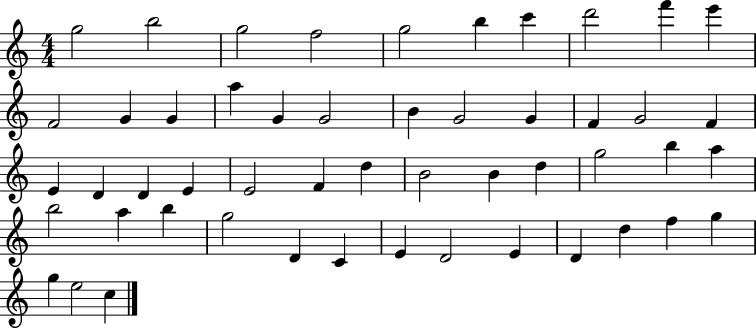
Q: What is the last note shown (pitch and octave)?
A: C5